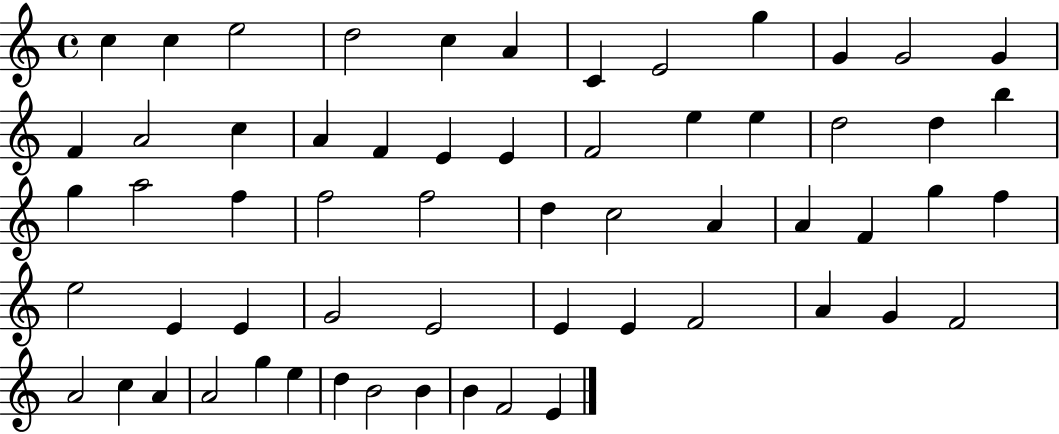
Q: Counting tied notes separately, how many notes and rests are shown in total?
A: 60